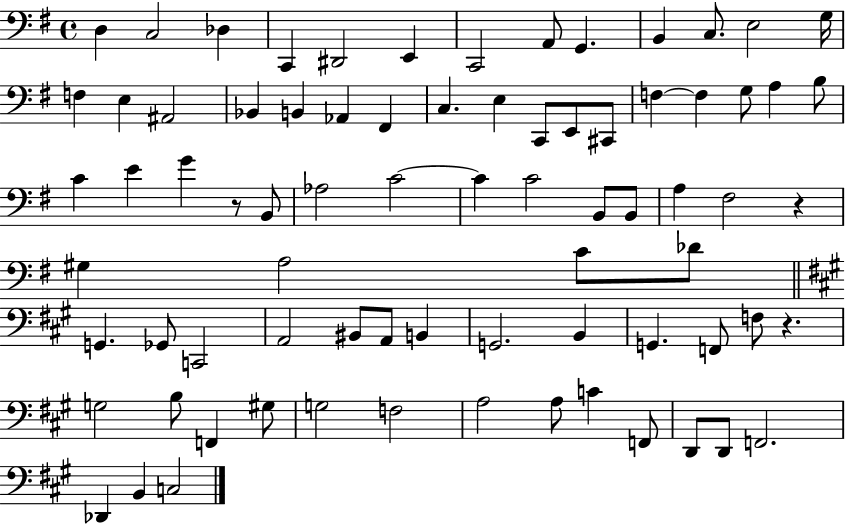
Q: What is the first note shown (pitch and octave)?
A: D3